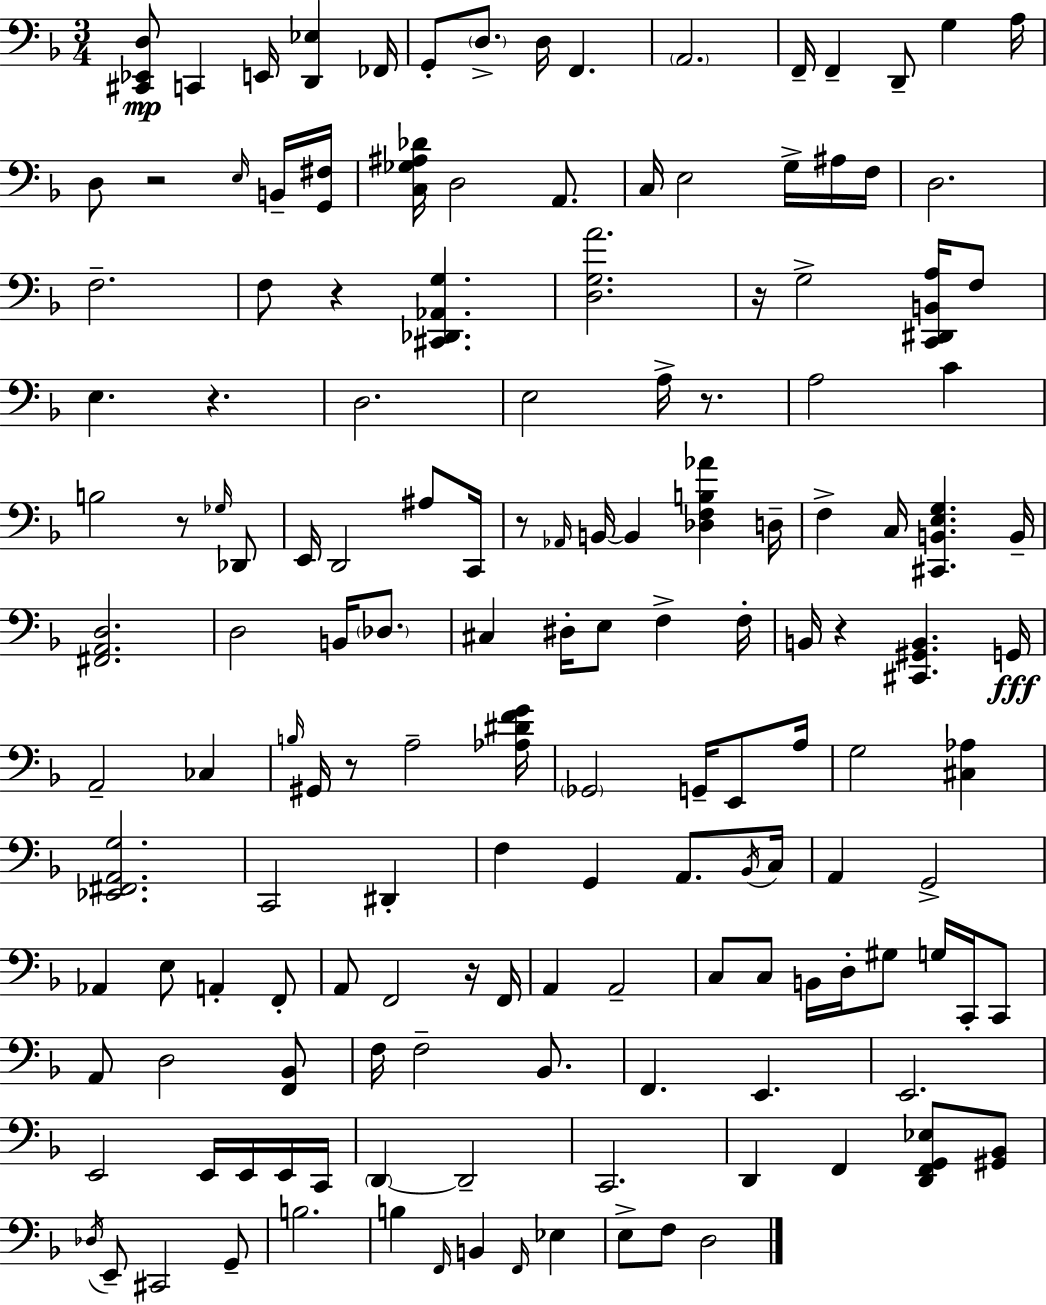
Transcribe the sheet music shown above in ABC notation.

X:1
T:
M:3/4
L:1/8
K:F clef=bass
!mp![^C,,_E,,D,] =C,,2 =E,,/2 [D,,_E,]2 _F,,/2 | .G,, !accent!D,3/2 D,/2 F,,3 | A,,6 | !tenuto!F,,/2 !tenuto!F,,2 !tenuto!D,, G,2 A,/2 |
D, z4 {E,/2} !tenuto!=B,,/2 [G,,^F,]/2 | [C,_G,^A,_D]/2 =D,4 =A,,3/2 | C,/2 E,4 !accent!G,/2 ^A,/2 F,/2 | D,6 |
!tenuto!F,6 | F, z2 [^C,,_D,,_A,,G,]3 | [D,G,A]6 | z/2 !accent!G,4 [C,,^D,,=B,,A,]/2 F, |
E,3 z3 | D,6 | E,4 !accent!A,/2 z3/2 | A,4 C2 |
=B,4 z {_G,/2} _D,, | E,,/2 D,,4 ^A, C,,/2 | z {_A,,/2} =B,,/2- =B,,2 [_D,F,=B,_A]2 !tenuto!=D,/2 | !accent!F,2 C,/2 [^C,,=B,,E,G,]3 !tenuto!=B,,/2 |
[^F,,A,,D,]6 | D,4 =B,,/2 _D,3/2 | ^C,2 .^D,/2 E, !accent!F,2 .F,/2 | =B,,/2 z2 [^C,,^G,,=B,,]3 !fff!=G,,/2 |
!tenuto!A,,4 _C,2 | {=B,/2} ^G,,/2 z !tenuto!A,4 [_A,^DF=G]/2 | _G,,4 !tenuto!=G,,/2 E,, A,/2 | G,4 [^C,_A,]2 |
[_E,,^F,,A,,G,]6 | C,,4 .^D,,2 | F,2 G,,2 A,,3/2 {/B,,/2} C,/2 | A,,2 !accent!G,,4 |
_A,,2 E, .=A,,2 .F,, | A,, F,,4 z/2 F,,/2 | A,,2 !tenuto!A,,4 | C, C, =B,,/2 .D,/2 ^G, =G,/2 .C,,/2 C,, |
A,, D,4 [F,,B,,] | F,/2 !tenuto!F,4 B,,3/2 | F,,3 E,,3 | E,,6 |
E,,4 E,,/2 E,,/2 E,,/2 C,,/2 | D,,2- !tenuto!D,,4 | C,,6 | D,,2 F,,2 [D,,F,,G,,_E,] [^G,,B,,] |
{/_D,/2} !tenuto!E,, ^C,,4 !tenuto!G,, | =B,6 | =B,2 {F,,/2} =B,,2 {F,,/2} _E,2 | !accent!E, F, D,4 |]